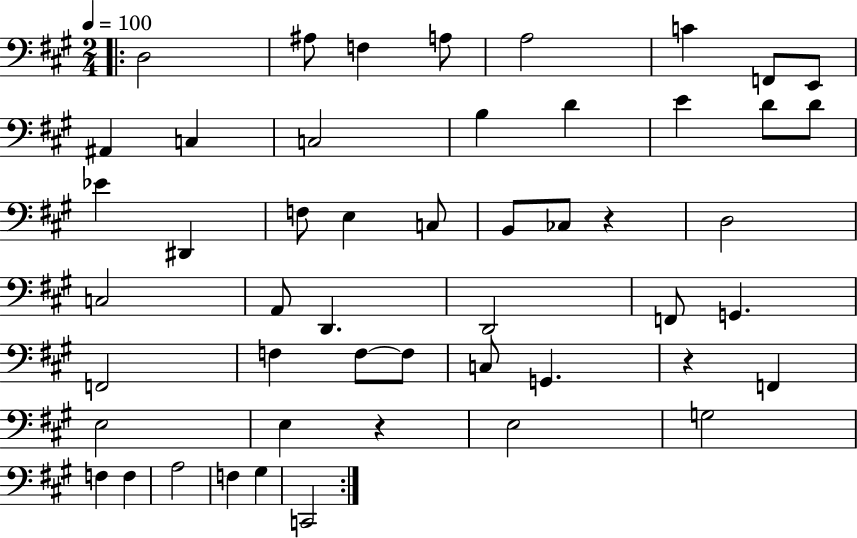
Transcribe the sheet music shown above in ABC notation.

X:1
T:
M:2/4
L:1/8
Q:1/4=100
K:A clef=bass
|: D,4 | ^A, =F,2 =A, | A,4 | =C2 =F,, E,, |
^A,,2 =C,2 | =C,4 | B,2 D2 | E2 D D |
_E2 ^D,,2 | =F, E,2 =C, | B,, _C, z2 | D,4 |
=C,4 | A,, D,,3 | D,,4 | =F,, =G,,3 |
=F,,4 | =F,2 =F,- =F, | =C, =G,,3 | z2 =F,,2 |
E,4 | E,2 z2 | E,4 | =G,4 |
=F,2 =F,2 | A,4 | =F,2 G,2 | =C,,4 :|